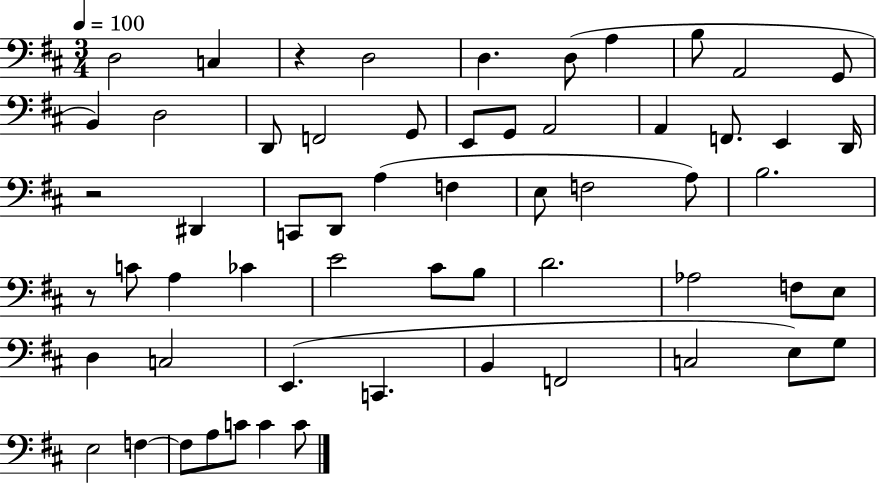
{
  \clef bass
  \numericTimeSignature
  \time 3/4
  \key d \major
  \tempo 4 = 100
  d2 c4 | r4 d2 | d4. d8( a4 | b8 a,2 g,8 | \break b,4) d2 | d,8 f,2 g,8 | e,8 g,8 a,2 | a,4 f,8. e,4 d,16 | \break r2 dis,4 | c,8 d,8 a4( f4 | e8 f2 a8) | b2. | \break r8 c'8 a4 ces'4 | e'2 cis'8 b8 | d'2. | aes2 f8 e8 | \break d4 c2 | e,4.( c,4. | b,4 f,2 | c2 e8) g8 | \break e2 f4~ | f8 a8 c'8 c'4 c'8 | \bar "|."
}